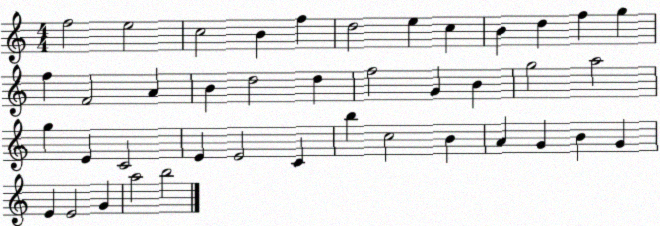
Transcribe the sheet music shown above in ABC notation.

X:1
T:
M:4/4
L:1/8
K:C
f4 e4 | c4 B2 f2 | d4 e2 c2 | B2 d2 f2 g2 |
f2 F4 A2 | B2 d4 d2 | f4 G2 B2 | g4 a4 |
g2 E2 C4 | E2 E4 C2 | b2 c4 B2 | A2 G2 B2 G2 |
E2 E4 G2 | a4 b4 |]